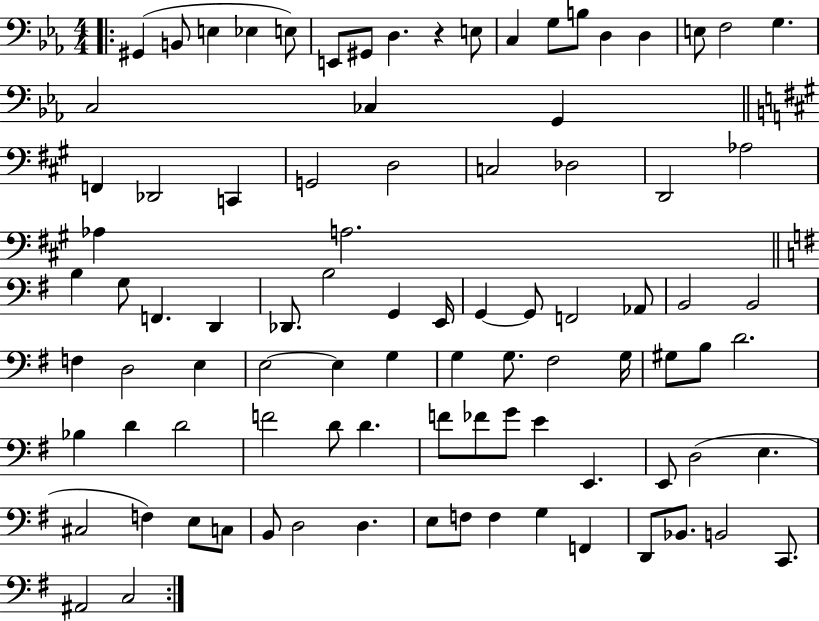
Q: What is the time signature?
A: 4/4